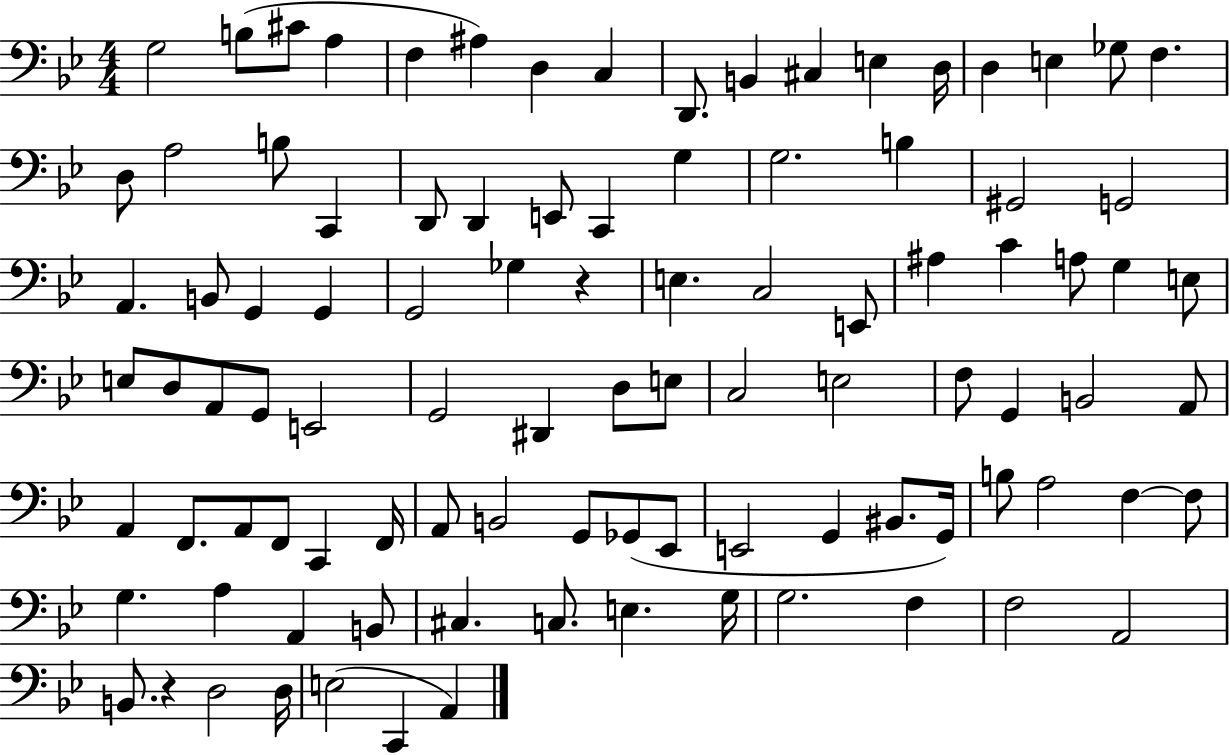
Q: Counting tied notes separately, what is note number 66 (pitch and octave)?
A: A2